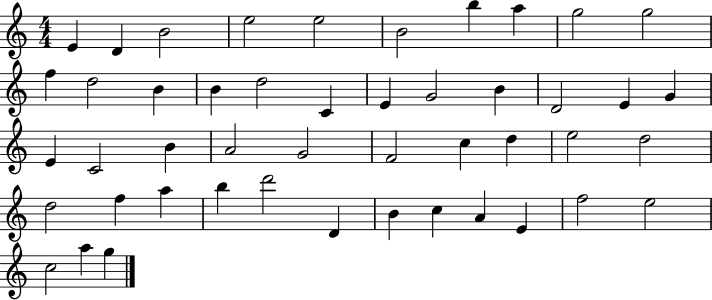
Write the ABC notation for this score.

X:1
T:
M:4/4
L:1/8
K:C
E2 D2 B4 | e4 e4 | B4 b2 a2 | g4 g4 |
f2 d4 B2 | B2 d4 C2 | E2 G4 B2 | D4 E2 G2 |
E2 C4 B2 | A4 G4 | F4 c2 d2 | e4 d4 |
d4 f2 a2 | b2 d'4 D2 | B2 c2 A2 E2 | f4 e4 |
c4 a2 g2 |]